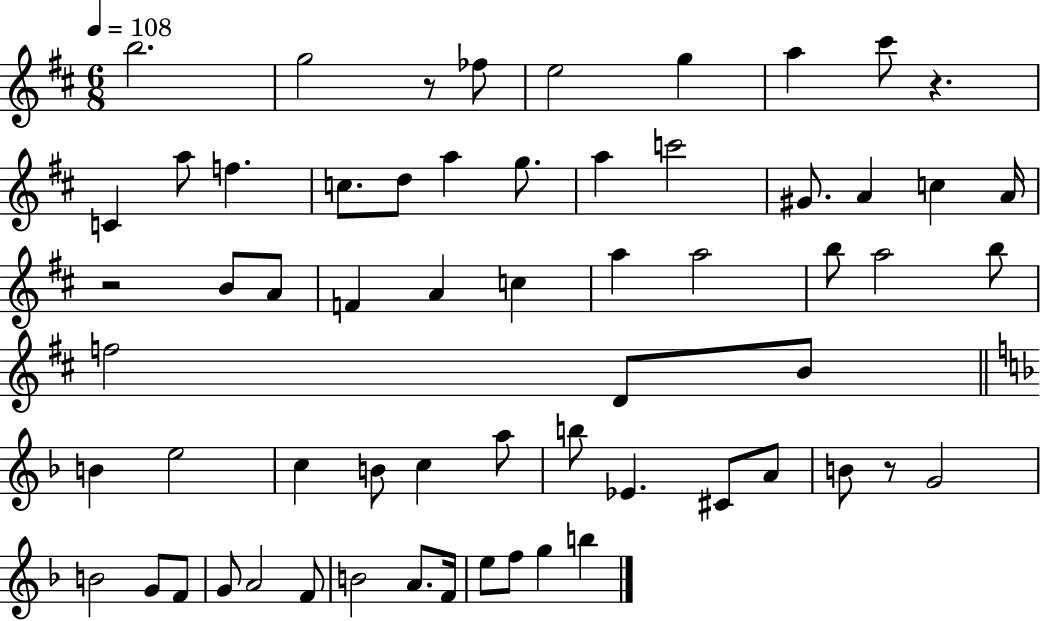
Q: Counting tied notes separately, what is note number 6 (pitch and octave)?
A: A5